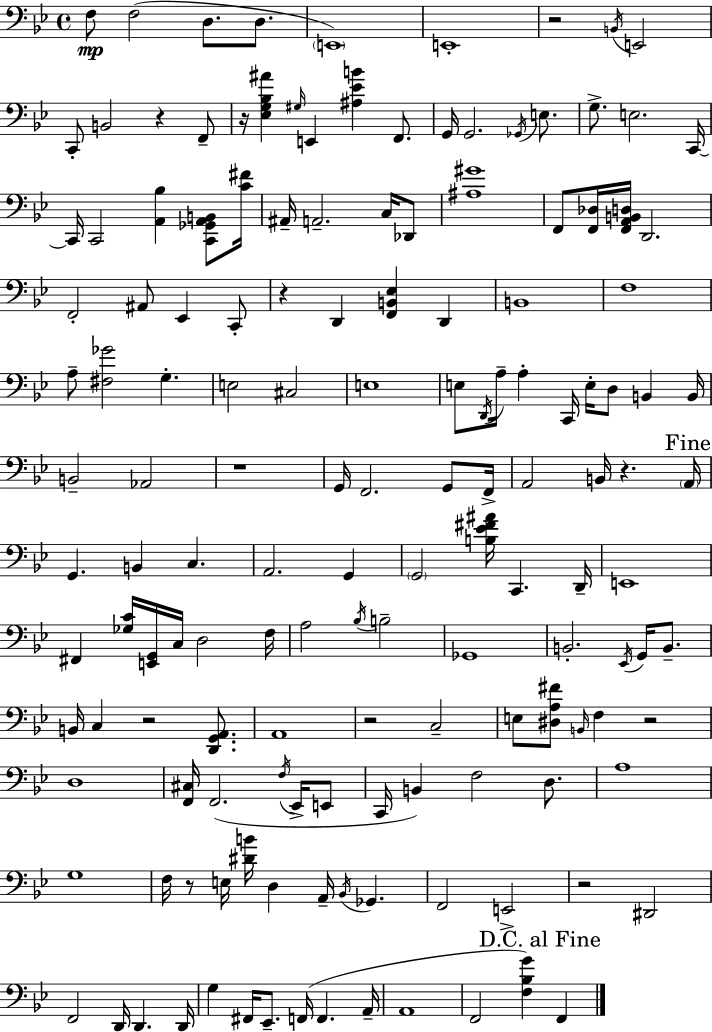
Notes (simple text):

F3/e F3/h D3/e. D3/e. E2/w E2/w R/h {B2/s} E2/h C2/e B2/h R/q F2/e R/s [Eb3,G3,Bb3,A#4]/q {G#3/s} E2/q [A#3,Eb4,B4]/q F2/e. G2/s G2/h. {Gb2/s} E3/e. G3/e. E3/h. C2/s C2/s C2/h [A2,Bb3]/q [C2,Gb2,A2,B2]/e [C4,F#4]/s A#2/s A2/h. C3/s Db2/e [A#3,G#4]/w F2/e [F2,Db3]/s [F2,A2,B2,D3]/s D2/h. F2/h A#2/e Eb2/q C2/e R/q D2/q [F2,B2,Eb3]/q D2/q B2/w F3/w A3/e [F#3,Gb4]/h G3/q. E3/h C#3/h E3/w E3/e {D2/s} A3/s A3/q C2/s E3/s D3/e B2/q B2/s B2/h Ab2/h R/w G2/s F2/h. G2/e F2/s A2/h B2/s R/q. A2/s G2/q. B2/q C3/q. A2/h. G2/q G2/h [B3,Eb4,F#4,A#4]/s C2/q. D2/s E2/w F#2/q [Gb3,C4]/s [E2,G2]/s C3/s D3/h F3/s A3/h {Bb3/s} B3/h Gb2/w B2/h. {Eb2/s} G2/s B2/e. B2/s C3/q R/h [D2,G2,A2]/e. A2/w R/h C3/h E3/e [D#3,A3,F#4]/e {B2/s} F3/q R/h D3/w [F2,C#3]/s F2/h. {F3/s} Eb2/s E2/e C2/s B2/q F3/h D3/e. A3/w G3/w F3/s R/e E3/s [D#4,B4]/s D3/q A2/s {Bb2/s} Gb2/q. F2/h E2/h R/h D#2/h F2/h D2/s D2/q. D2/s G3/q F#2/s Eb2/e. F2/s F2/q. A2/s A2/w F2/h [F3,Bb3,G4]/q F2/q